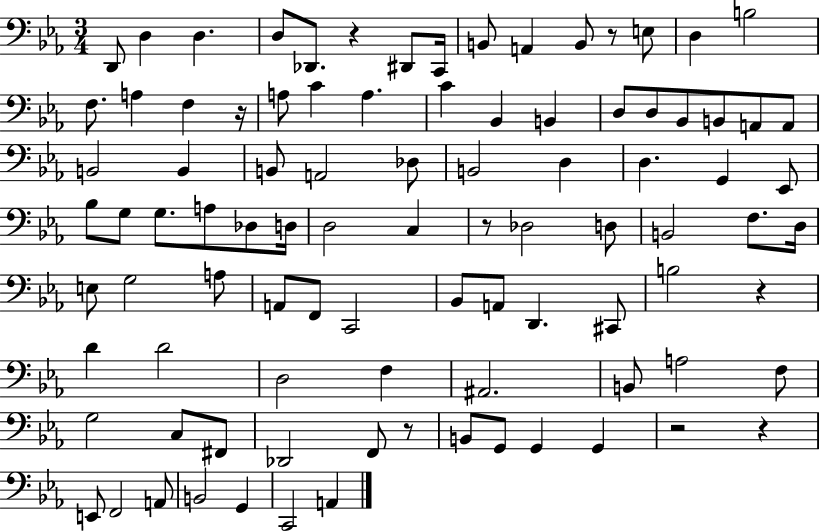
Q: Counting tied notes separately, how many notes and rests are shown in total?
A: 94